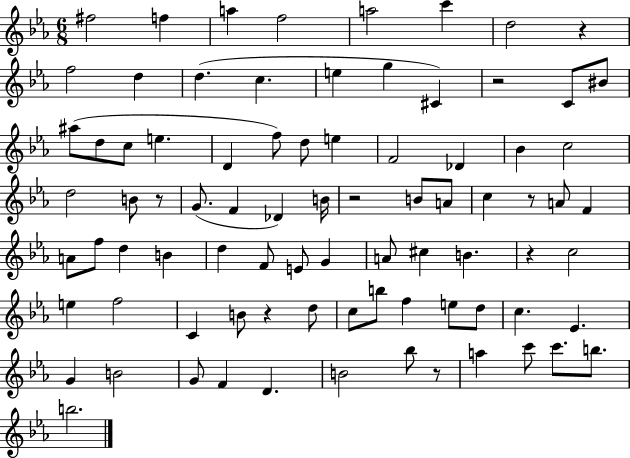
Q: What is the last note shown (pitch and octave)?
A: B5